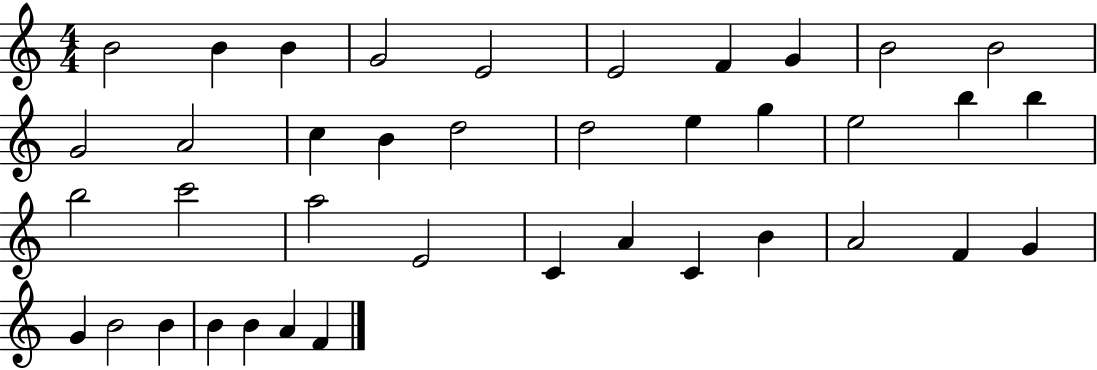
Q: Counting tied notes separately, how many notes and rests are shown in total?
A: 39